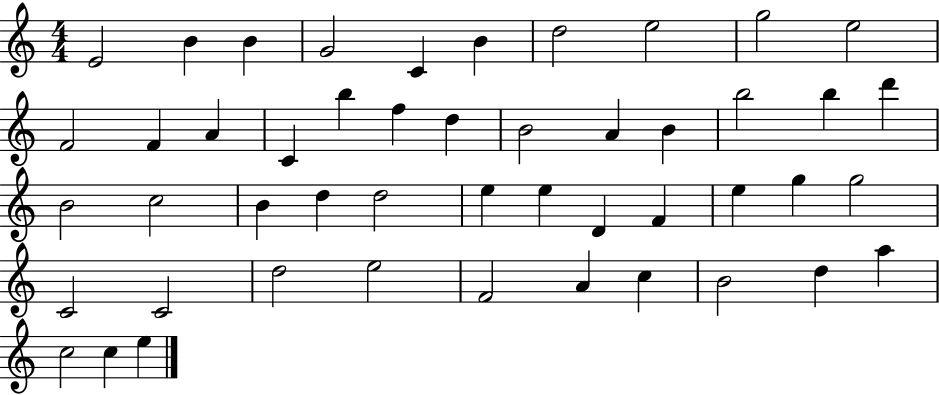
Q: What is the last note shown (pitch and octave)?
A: E5